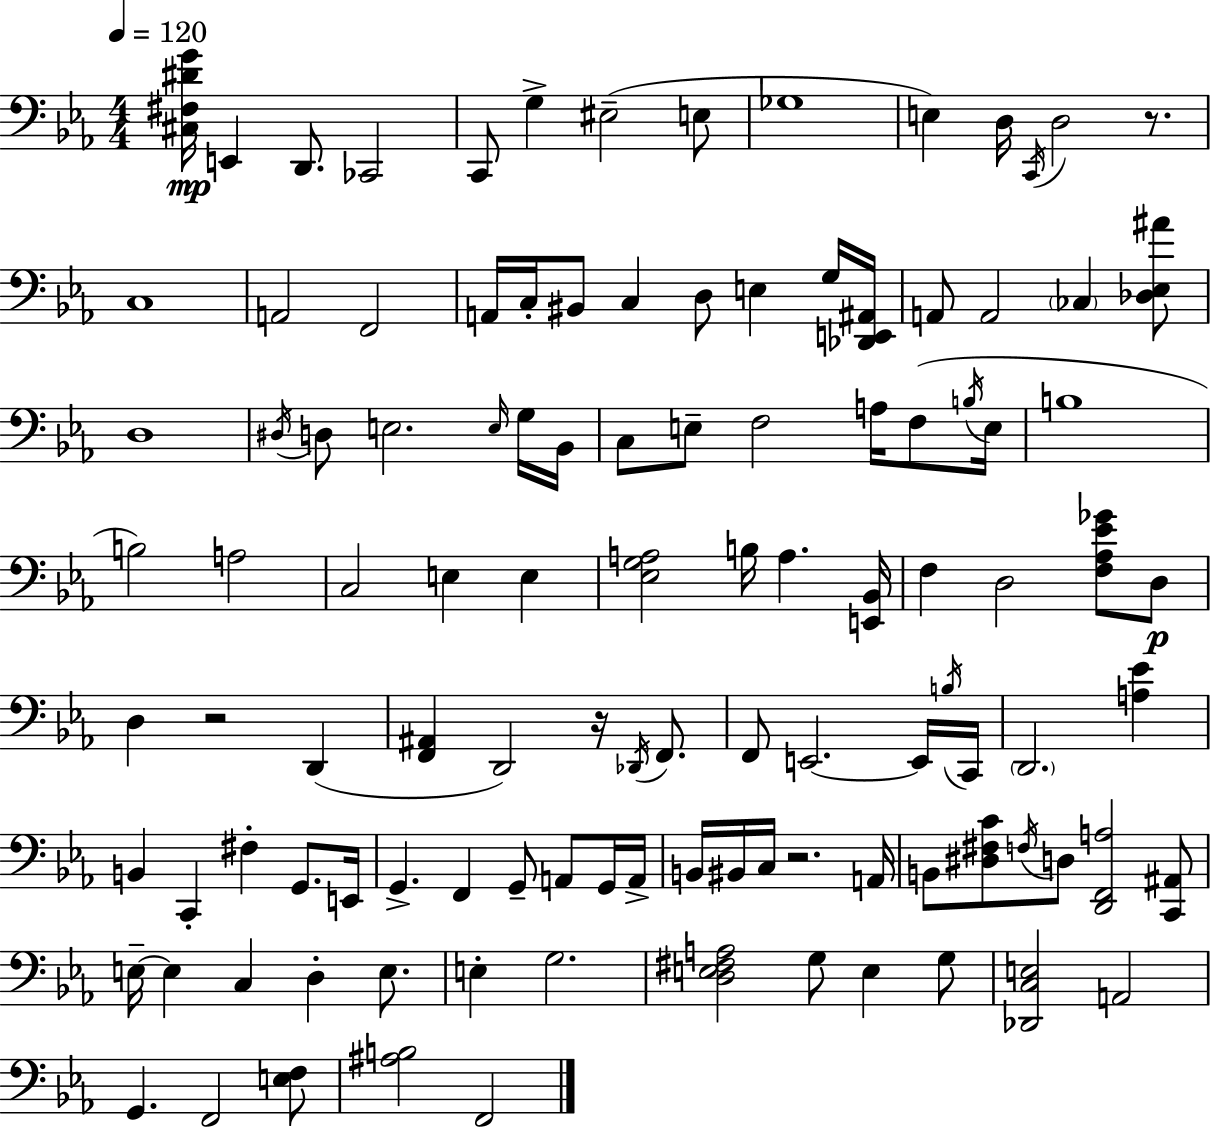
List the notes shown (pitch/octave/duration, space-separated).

[C#3,F#3,D#4,G4]/s E2/q D2/e. Cb2/h C2/e G3/q E#3/h E3/e Gb3/w E3/q D3/s {C2/s} D3/h R/e. C3/w A2/h F2/h A2/s C3/s B#2/e C3/q D3/e E3/q G3/s [Db2,E2,A#2]/s A2/e A2/h Cb3/q [Db3,Eb3,A#4]/e D3/w {D#3/s} D3/e E3/h. {E3/s} G3/s Bb2/s C3/e E3/e F3/h A3/s F3/e {B3/s} E3/s B3/w B3/h A3/h C3/h E3/q E3/q [Eb3,G3,A3]/h B3/s A3/q. [E2,Bb2]/s F3/q D3/h [F3,Ab3,Eb4,Gb4]/e D3/e D3/q R/h D2/q [F2,A#2]/q D2/h R/s {Db2/s} F2/e. F2/e E2/h. E2/s {B3/s} C2/s D2/h. [A3,Eb4]/q B2/q C2/q F#3/q G2/e. E2/s G2/q. F2/q G2/e A2/e G2/s A2/s B2/s B#2/s C3/s R/h. A2/s B2/e [D#3,F#3,C4]/e {F3/s} D3/e [D2,F2,A3]/h [C2,A#2]/e E3/s E3/q C3/q D3/q E3/e. E3/q G3/h. [D3,E3,F#3,A3]/h G3/e E3/q G3/e [Db2,C3,E3]/h A2/h G2/q. F2/h [E3,F3]/e [A#3,B3]/h F2/h